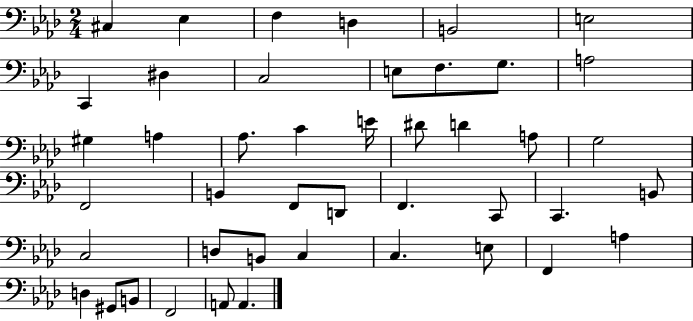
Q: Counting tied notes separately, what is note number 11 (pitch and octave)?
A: F3